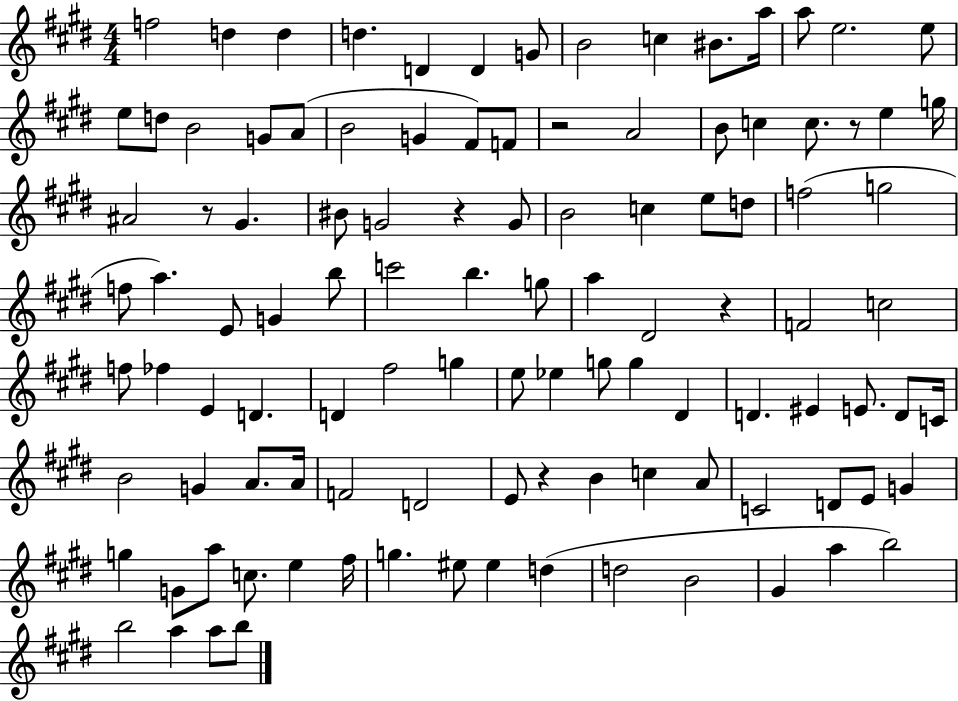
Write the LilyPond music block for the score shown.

{
  \clef treble
  \numericTimeSignature
  \time 4/4
  \key e \major
  f''2 d''4 d''4 | d''4. d'4 d'4 g'8 | b'2 c''4 bis'8. a''16 | a''8 e''2. e''8 | \break e''8 d''8 b'2 g'8 a'8( | b'2 g'4 fis'8) f'8 | r2 a'2 | b'8 c''4 c''8. r8 e''4 g''16 | \break ais'2 r8 gis'4. | bis'8 g'2 r4 g'8 | b'2 c''4 e''8 d''8 | f''2( g''2 | \break f''8 a''4.) e'8 g'4 b''8 | c'''2 b''4. g''8 | a''4 dis'2 r4 | f'2 c''2 | \break f''8 fes''4 e'4 d'4. | d'4 fis''2 g''4 | e''8 ees''4 g''8 g''4 dis'4 | d'4. eis'4 e'8. d'8 c'16 | \break b'2 g'4 a'8. a'16 | f'2 d'2 | e'8 r4 b'4 c''4 a'8 | c'2 d'8 e'8 g'4 | \break g''4 g'8 a''8 c''8. e''4 fis''16 | g''4. eis''8 eis''4 d''4( | d''2 b'2 | gis'4 a''4 b''2) | \break b''2 a''4 a''8 b''8 | \bar "|."
}